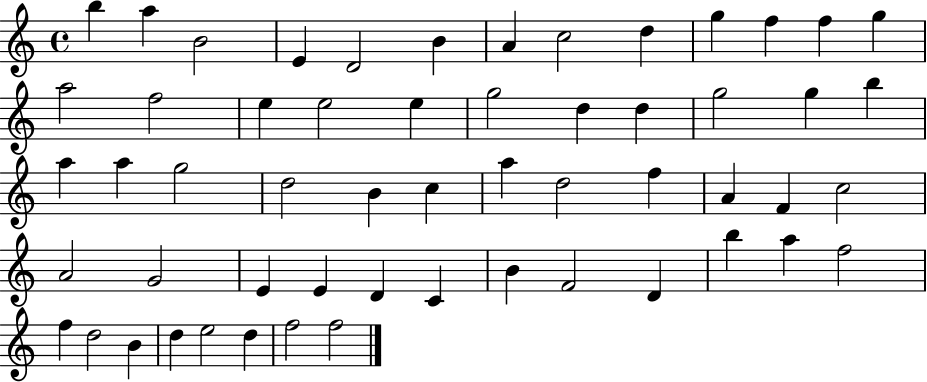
{
  \clef treble
  \time 4/4
  \defaultTimeSignature
  \key c \major
  b''4 a''4 b'2 | e'4 d'2 b'4 | a'4 c''2 d''4 | g''4 f''4 f''4 g''4 | \break a''2 f''2 | e''4 e''2 e''4 | g''2 d''4 d''4 | g''2 g''4 b''4 | \break a''4 a''4 g''2 | d''2 b'4 c''4 | a''4 d''2 f''4 | a'4 f'4 c''2 | \break a'2 g'2 | e'4 e'4 d'4 c'4 | b'4 f'2 d'4 | b''4 a''4 f''2 | \break f''4 d''2 b'4 | d''4 e''2 d''4 | f''2 f''2 | \bar "|."
}